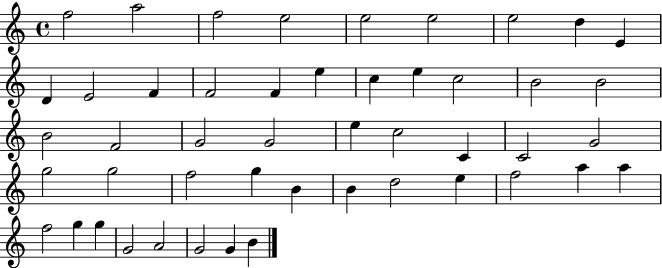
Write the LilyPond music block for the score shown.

{
  \clef treble
  \time 4/4
  \defaultTimeSignature
  \key c \major
  f''2 a''2 | f''2 e''2 | e''2 e''2 | e''2 d''4 e'4 | \break d'4 e'2 f'4 | f'2 f'4 e''4 | c''4 e''4 c''2 | b'2 b'2 | \break b'2 f'2 | g'2 g'2 | e''4 c''2 c'4 | c'2 g'2 | \break g''2 g''2 | f''2 g''4 b'4 | b'4 d''2 e''4 | f''2 a''4 a''4 | \break f''2 g''4 g''4 | g'2 a'2 | g'2 g'4 b'4 | \bar "|."
}